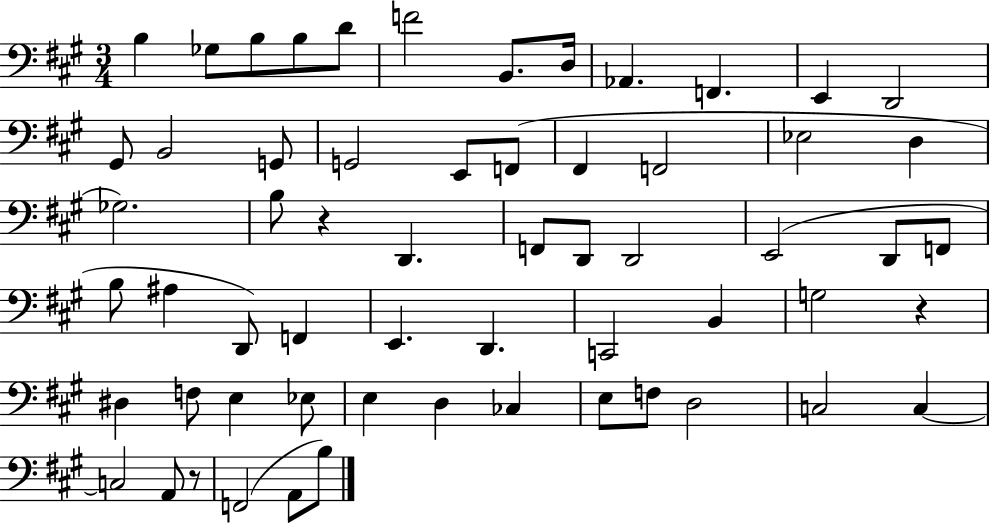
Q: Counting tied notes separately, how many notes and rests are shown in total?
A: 60